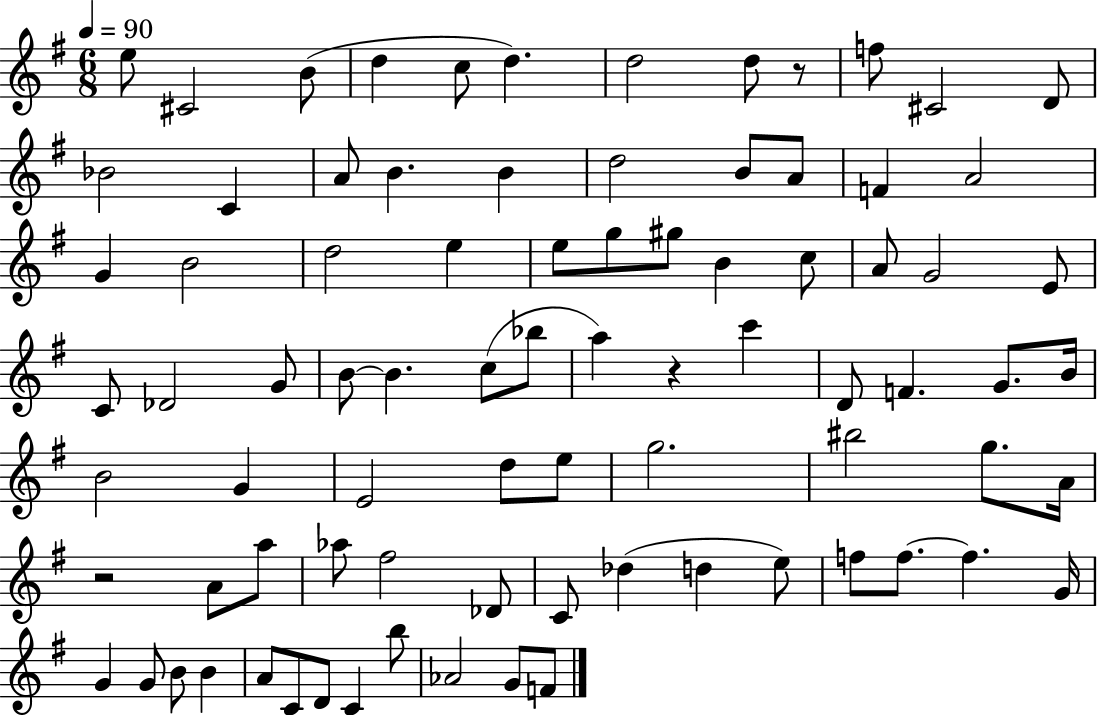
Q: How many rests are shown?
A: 3